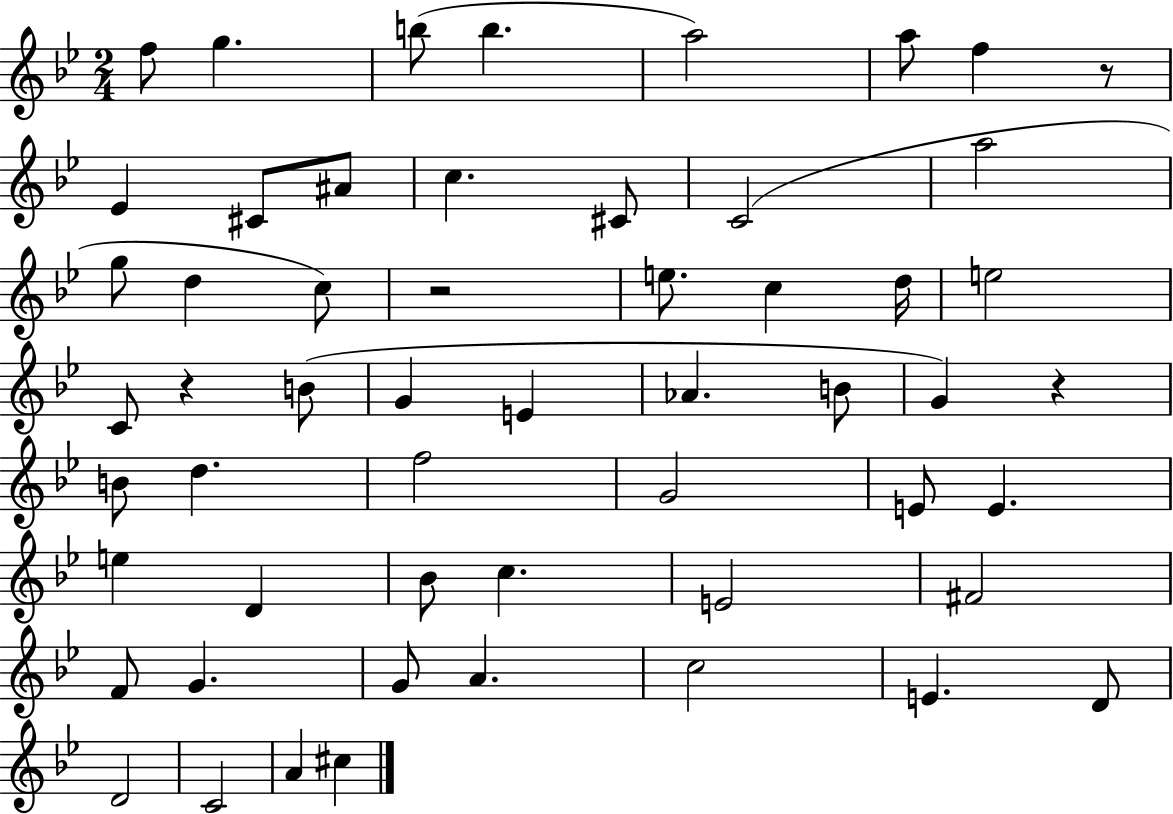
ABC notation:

X:1
T:
M:2/4
L:1/8
K:Bb
f g3 | (=b =b3 | a4) | a f2 z |
E2 ^C ^A | c3 ^C | (C4 | a4 |
g d2 c) | z4 | =e3/2 c2 d/2 | =e4 |
C z2 (=B | G2 =E2 | _A3 =B | G2) z2 |
=B d3 | f4 | G4 | =E =E3 |
=e2 D2 | B c3 | =E4 | ^F4 |
F G3 | G A3 | c4 | =E3 D |
D4 | C4 | A2 ^c2 |]